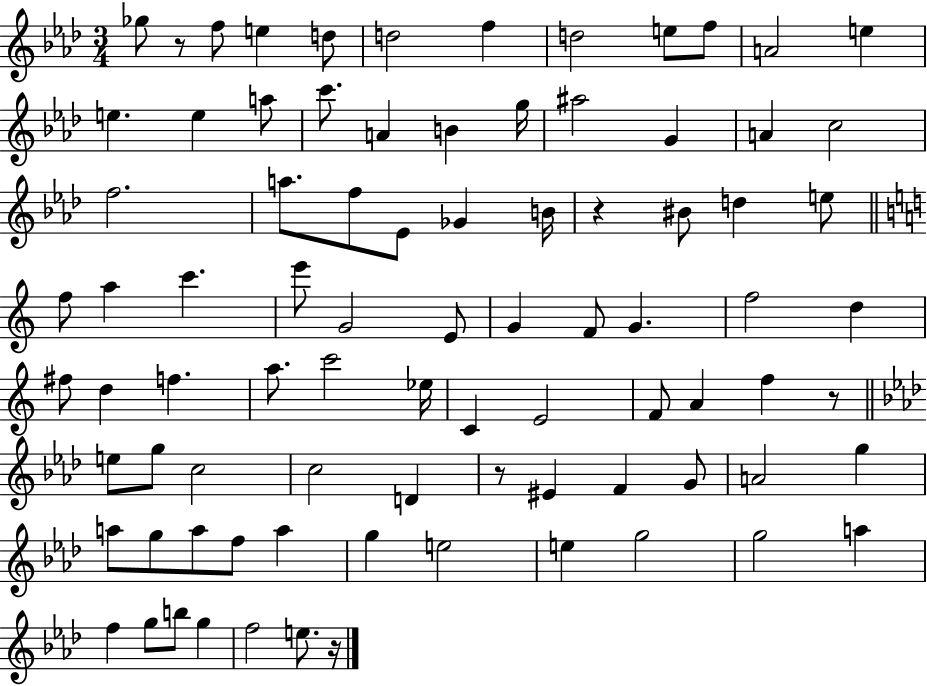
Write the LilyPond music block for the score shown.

{
  \clef treble
  \numericTimeSignature
  \time 3/4
  \key aes \major
  ges''8 r8 f''8 e''4 d''8 | d''2 f''4 | d''2 e''8 f''8 | a'2 e''4 | \break e''4. e''4 a''8 | c'''8. a'4 b'4 g''16 | ais''2 g'4 | a'4 c''2 | \break f''2. | a''8. f''8 ees'8 ges'4 b'16 | r4 bis'8 d''4 e''8 | \bar "||" \break \key a \minor f''8 a''4 c'''4. | e'''8 g'2 e'8 | g'4 f'8 g'4. | f''2 d''4 | \break fis''8 d''4 f''4. | a''8. c'''2 ees''16 | c'4 e'2 | f'8 a'4 f''4 r8 | \break \bar "||" \break \key aes \major e''8 g''8 c''2 | c''2 d'4 | r8 eis'4 f'4 g'8 | a'2 g''4 | \break a''8 g''8 a''8 f''8 a''4 | g''4 e''2 | e''4 g''2 | g''2 a''4 | \break f''4 g''8 b''8 g''4 | f''2 e''8. r16 | \bar "|."
}